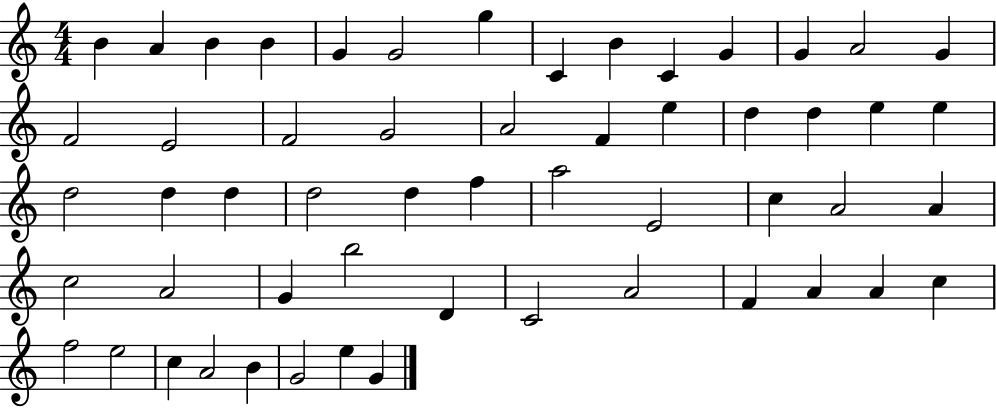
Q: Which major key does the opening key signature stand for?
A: C major